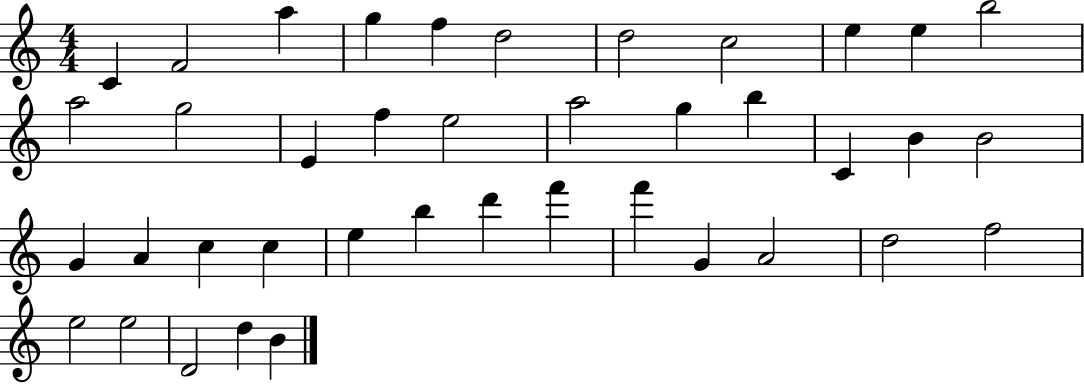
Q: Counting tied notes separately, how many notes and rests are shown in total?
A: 40